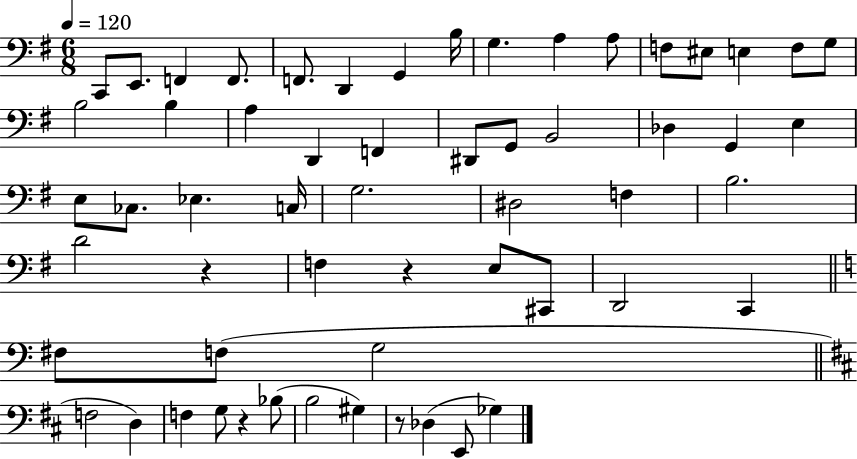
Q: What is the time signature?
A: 6/8